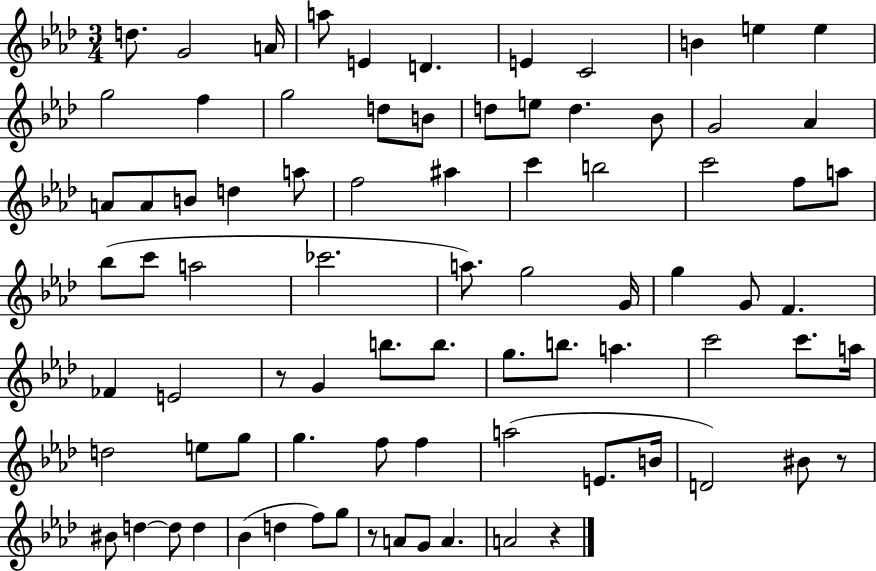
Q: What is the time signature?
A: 3/4